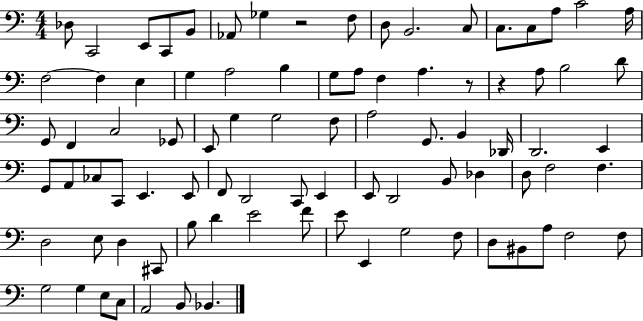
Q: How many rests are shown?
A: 3